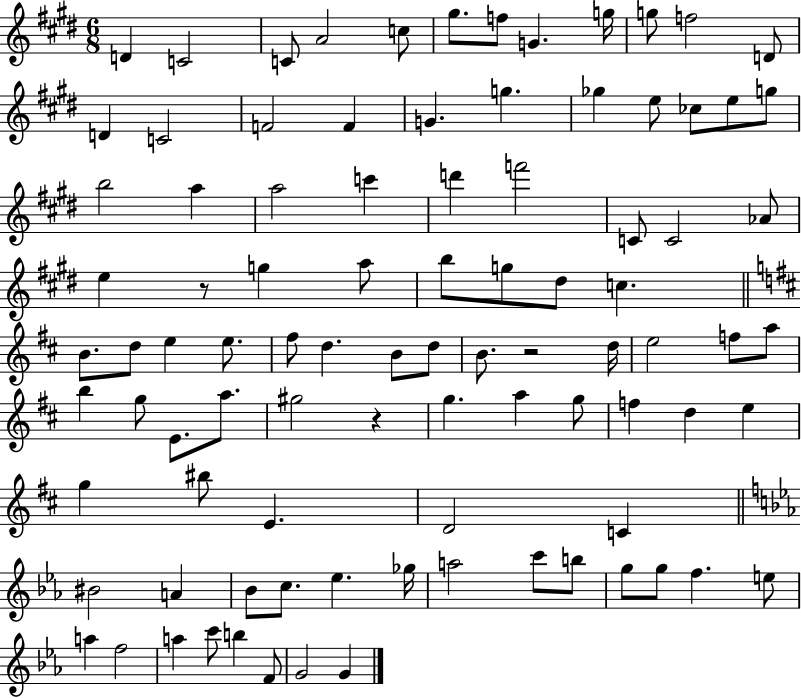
{
  \clef treble
  \numericTimeSignature
  \time 6/8
  \key e \major
  d'4 c'2 | c'8 a'2 c''8 | gis''8. f''8 g'4. g''16 | g''8 f''2 d'8 | \break d'4 c'2 | f'2 f'4 | g'4. g''4. | ges''4 e''8 ces''8 e''8 g''8 | \break b''2 a''4 | a''2 c'''4 | d'''4 f'''2 | c'8 c'2 aes'8 | \break e''4 r8 g''4 a''8 | b''8 g''8 dis''8 c''4. | \bar "||" \break \key d \major b'8. d''8 e''4 e''8. | fis''8 d''4. b'8 d''8 | b'8. r2 d''16 | e''2 f''8 a''8 | \break b''4 g''8 e'8. a''8. | gis''2 r4 | g''4. a''4 g''8 | f''4 d''4 e''4 | \break g''4 bis''8 e'4. | d'2 c'4 | \bar "||" \break \key ees \major bis'2 a'4 | bes'8 c''8. ees''4. ges''16 | a''2 c'''8 b''8 | g''8 g''8 f''4. e''8 | \break a''4 f''2 | a''4 c'''8 b''4 f'8 | g'2 g'4 | \bar "|."
}